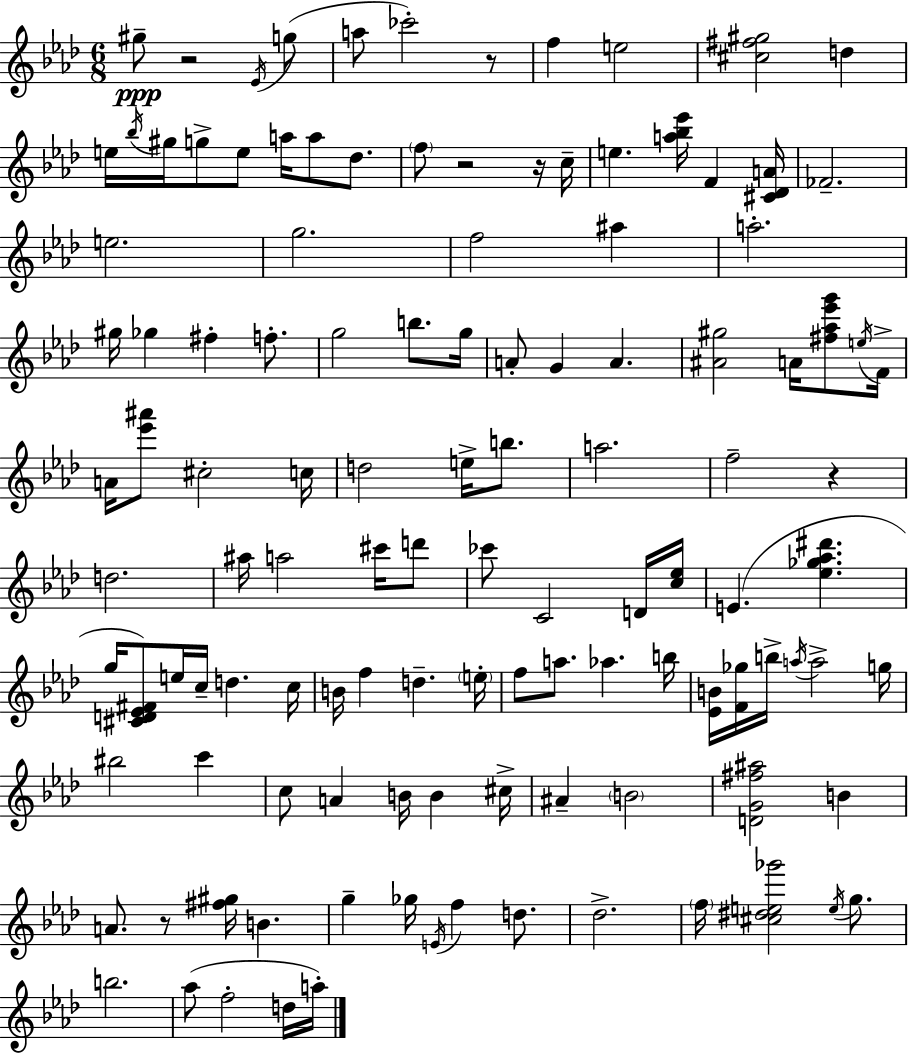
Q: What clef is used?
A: treble